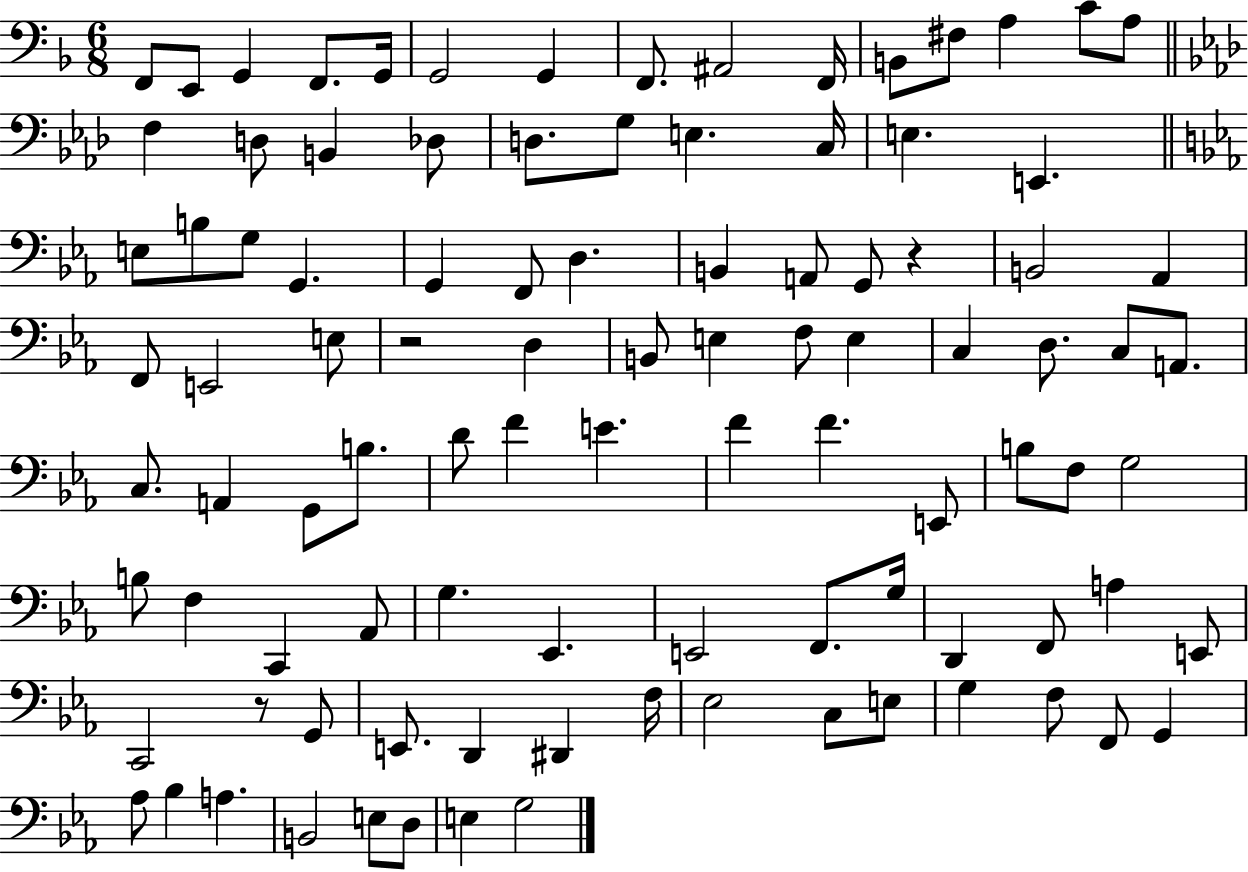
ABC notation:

X:1
T:
M:6/8
L:1/8
K:F clef=bass
F,, E,, G,,2 F,,3/2 G,,/2 | G,,4 G,,2 | F,,3/2 ^A,,4 F,,/2 | =B,, ^F, A,2 C A, ||
K:Ab clef=bass
F,2 =D, =B,,2 _D, | =D,3/2 G, =E,3 C,/2 | =E,3 =E,,3 ||
K:Eb clef=bass
=E, =B, G, G,,3 | G,,2 F,, D,3 | =B,,2 =A,, G,, z2 | =B,,4 A,,2 |
F,, =E,,4 =E, | z4 D,2 | =B,, =E,2 F, =E,2 | C,2 D,3/2 C, =A,,3/2 |
C,3/2 =A,,2 G,, =B,3/2 | D F2 =E3 | F2 F3 =E,, | =B, F, G,4 |
=B, F,2 C,,2 A,, | G,3 E,,3 | =E,,4 F,,3/2 G,/2 | D,,2 F,, =A,2 =E,, |
C,,4 z G,, | =E,,3/2 D,,2 ^D,,2 F,/2 | E,4 C, =E, | G,2 F, F,, G,,2 |
A, B,2 =A,3 | =B,,4 =E, D, | =E,2 G,4 |]